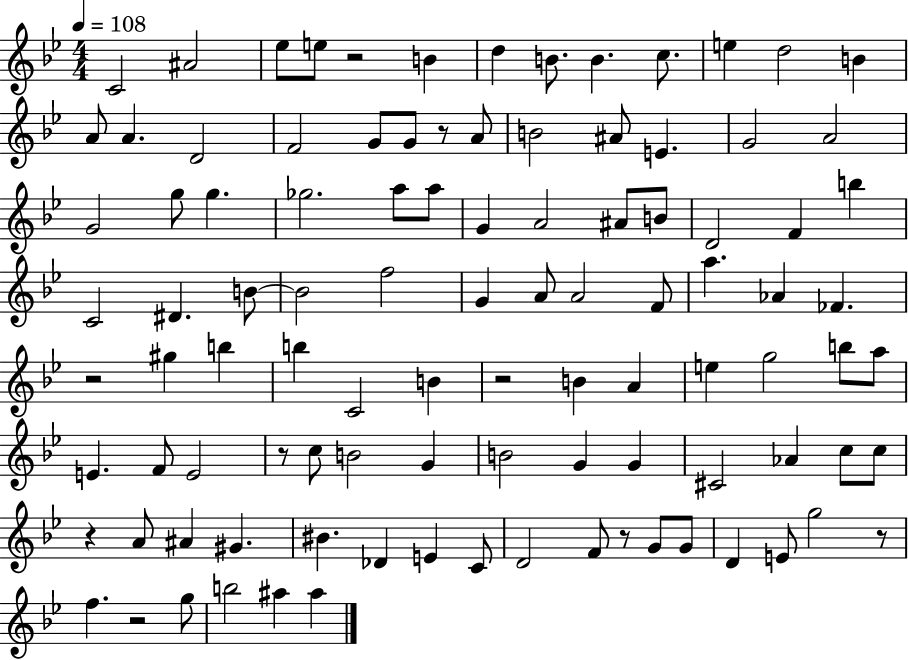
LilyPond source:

{
  \clef treble
  \numericTimeSignature
  \time 4/4
  \key bes \major
  \tempo 4 = 108
  c'2 ais'2 | ees''8 e''8 r2 b'4 | d''4 b'8. b'4. c''8. | e''4 d''2 b'4 | \break a'8 a'4. d'2 | f'2 g'8 g'8 r8 a'8 | b'2 ais'8 e'4. | g'2 a'2 | \break g'2 g''8 g''4. | ges''2. a''8 a''8 | g'4 a'2 ais'8 b'8 | d'2 f'4 b''4 | \break c'2 dis'4. b'8~ | b'2 f''2 | g'4 a'8 a'2 f'8 | a''4. aes'4 fes'4. | \break r2 gis''4 b''4 | b''4 c'2 b'4 | r2 b'4 a'4 | e''4 g''2 b''8 a''8 | \break e'4. f'8 e'2 | r8 c''8 b'2 g'4 | b'2 g'4 g'4 | cis'2 aes'4 c''8 c''8 | \break r4 a'8 ais'4 gis'4. | bis'4. des'4 e'4 c'8 | d'2 f'8 r8 g'8 g'8 | d'4 e'8 g''2 r8 | \break f''4. r2 g''8 | b''2 ais''4 ais''4 | \bar "|."
}